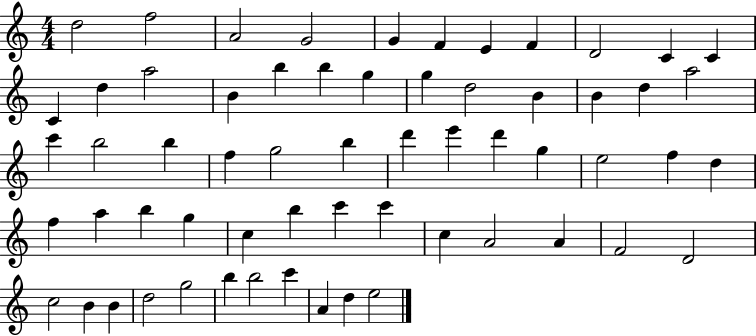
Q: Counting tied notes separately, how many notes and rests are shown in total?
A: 61